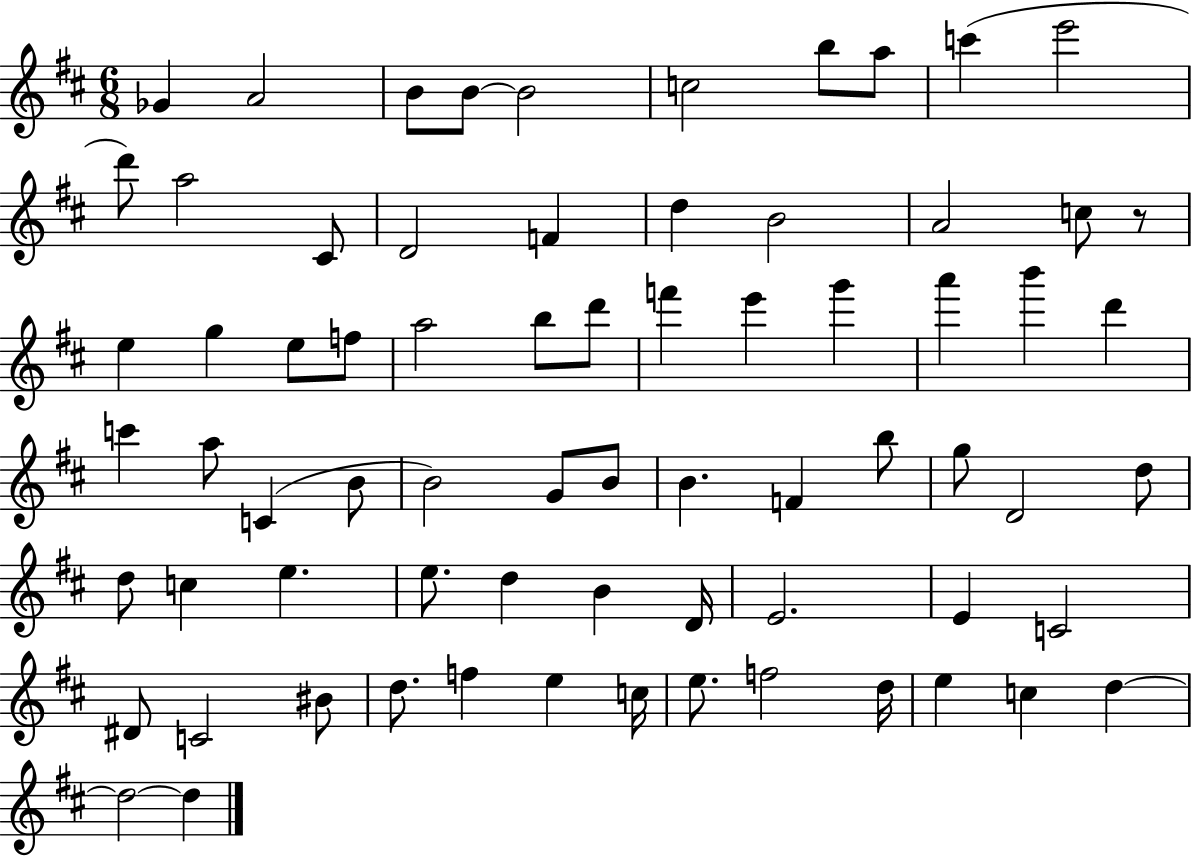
X:1
T:
M:6/8
L:1/8
K:D
_G2 A4 | B B- B4 | =c4 b a | (=c'2 e'4 |
d') a4 C | D4 =F2 | d2 B4 | A4 =c z |
e2 g2 e =f | a4 b d' | =f'2 e'2 g'2 | a'2 b'2 d'2 |
=c'2 a (=C2 B | B4) G B | B3 =F2 b | g D4 d |
d =c2 e3 | e3/2 d2 B2 D/2 | E6 | E2 =C4 |
^D =C4 ^B | d3/2 =f2 e2 =c/2 | e3/2 =f4 d/2 | e2 =c2 d2- |
d4- d2 |]